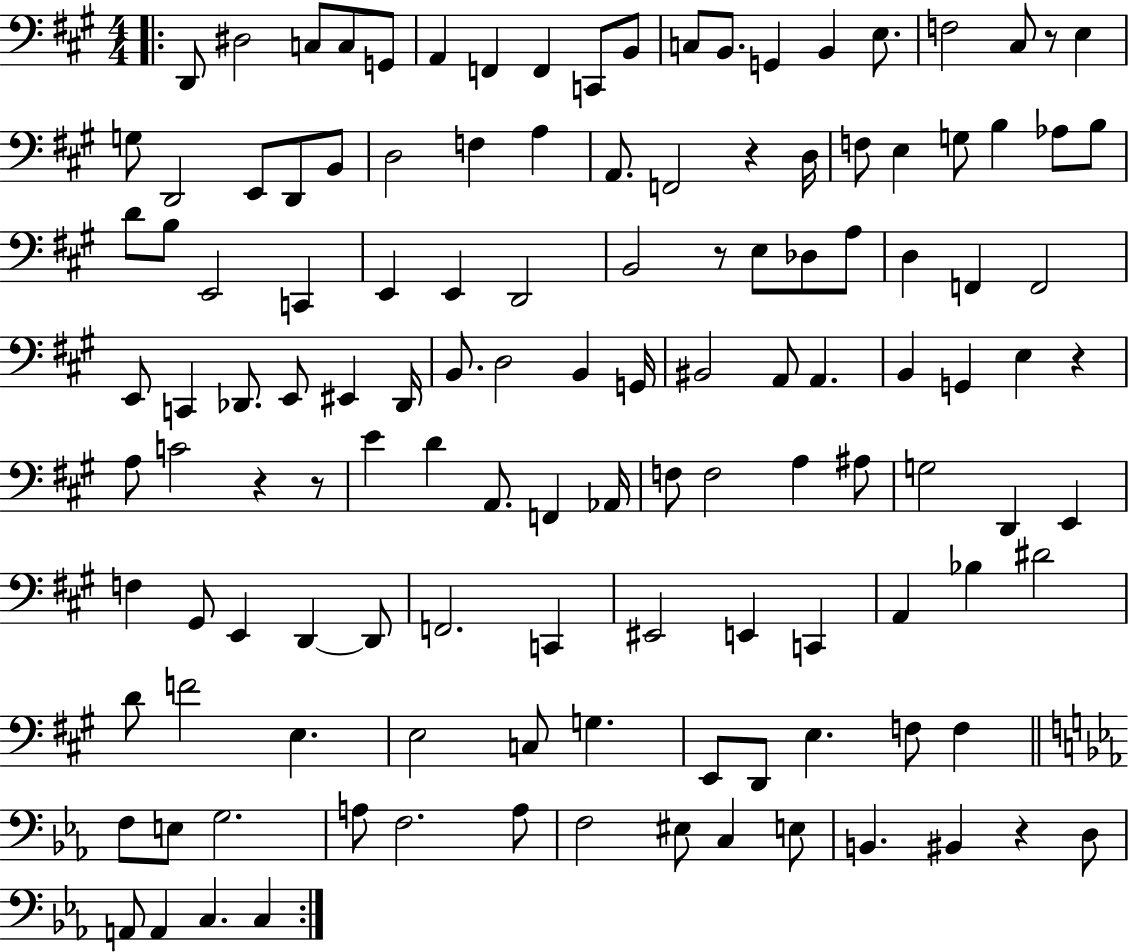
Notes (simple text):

D2/e D#3/h C3/e C3/e G2/e A2/q F2/q F2/q C2/e B2/e C3/e B2/e. G2/q B2/q E3/e. F3/h C#3/e R/e E3/q G3/e D2/h E2/e D2/e B2/e D3/h F3/q A3/q A2/e. F2/h R/q D3/s F3/e E3/q G3/e B3/q Ab3/e B3/e D4/e B3/e E2/h C2/q E2/q E2/q D2/h B2/h R/e E3/e Db3/e A3/e D3/q F2/q F2/h E2/e C2/q Db2/e. E2/e E#2/q Db2/s B2/e. D3/h B2/q G2/s B#2/h A2/e A2/q. B2/q G2/q E3/q R/q A3/e C4/h R/q R/e E4/q D4/q A2/e. F2/q Ab2/s F3/e F3/h A3/q A#3/e G3/h D2/q E2/q F3/q G#2/e E2/q D2/q D2/e F2/h. C2/q E#2/h E2/q C2/q A2/q Bb3/q D#4/h D4/e F4/h E3/q. E3/h C3/e G3/q. E2/e D2/e E3/q. F3/e F3/q F3/e E3/e G3/h. A3/e F3/h. A3/e F3/h E#3/e C3/q E3/e B2/q. B#2/q R/q D3/e A2/e A2/q C3/q. C3/q